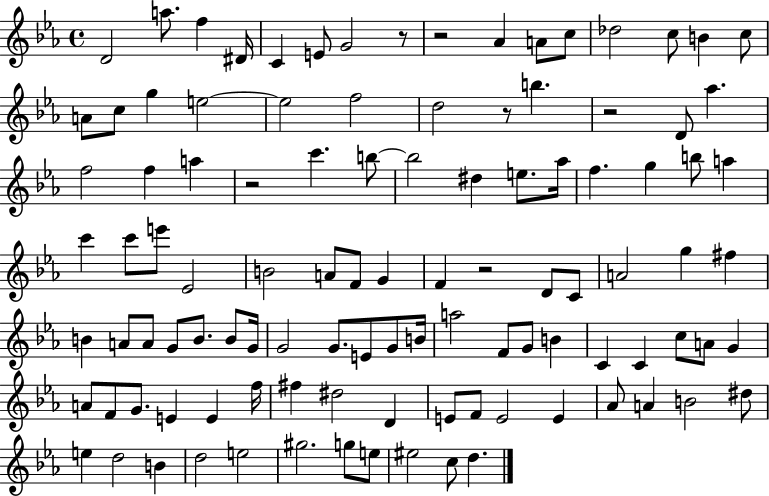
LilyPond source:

{
  \clef treble
  \time 4/4
  \defaultTimeSignature
  \key ees \major
  d'2 a''8. f''4 dis'16 | c'4 e'8 g'2 r8 | r2 aes'4 a'8 c''8 | des''2 c''8 b'4 c''8 | \break a'8 c''8 g''4 e''2~ | e''2 f''2 | d''2 r8 b''4. | r2 d'8 aes''4. | \break f''2 f''4 a''4 | r2 c'''4. b''8~ | b''2 dis''4 e''8. aes''16 | f''4. g''4 b''8 a''4 | \break c'''4 c'''8 e'''8 ees'2 | b'2 a'8 f'8 g'4 | f'4 r2 d'8 c'8 | a'2 g''4 fis''4 | \break b'4 a'8 a'8 g'8 b'8. b'8 g'16 | g'2 g'8. e'8 g'8 b'16 | a''2 f'8 g'8 b'4 | c'4 c'4 c''8 a'8 g'4 | \break a'8 f'8 g'8. e'4 e'4 f''16 | fis''4 dis''2 d'4 | e'8 f'8 e'2 e'4 | aes'8 a'4 b'2 dis''8 | \break e''4 d''2 b'4 | d''2 e''2 | gis''2. g''8 e''8 | eis''2 c''8 d''4. | \break \bar "|."
}